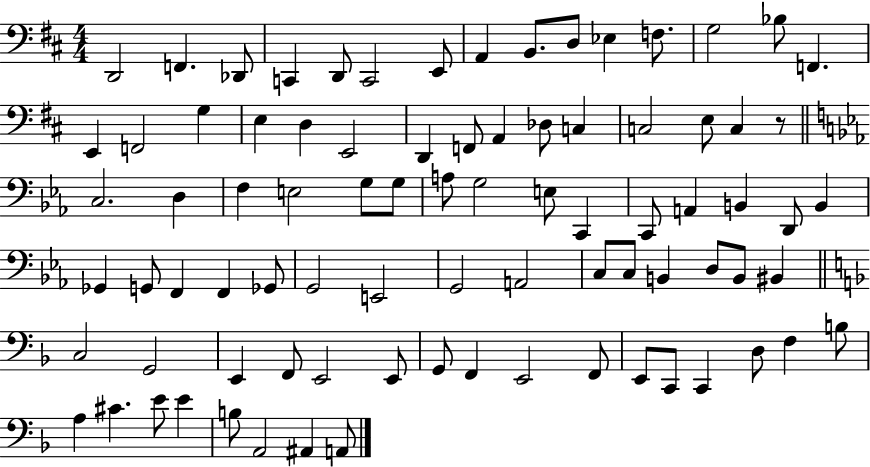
D2/h F2/q. Db2/e C2/q D2/e C2/h E2/e A2/q B2/e. D3/e Eb3/q F3/e. G3/h Bb3/e F2/q. E2/q F2/h G3/q E3/q D3/q E2/h D2/q F2/e A2/q Db3/e C3/q C3/h E3/e C3/q R/e C3/h. D3/q F3/q E3/h G3/e G3/e A3/e G3/h E3/e C2/q C2/e A2/q B2/q D2/e B2/q Gb2/q G2/e F2/q F2/q Gb2/e G2/h E2/h G2/h A2/h C3/e C3/e B2/q D3/e B2/e B#2/q C3/h G2/h E2/q F2/e E2/h E2/e G2/e F2/q E2/h F2/e E2/e C2/e C2/q D3/e F3/q B3/e A3/q C#4/q. E4/e E4/q B3/e A2/h A#2/q A2/e